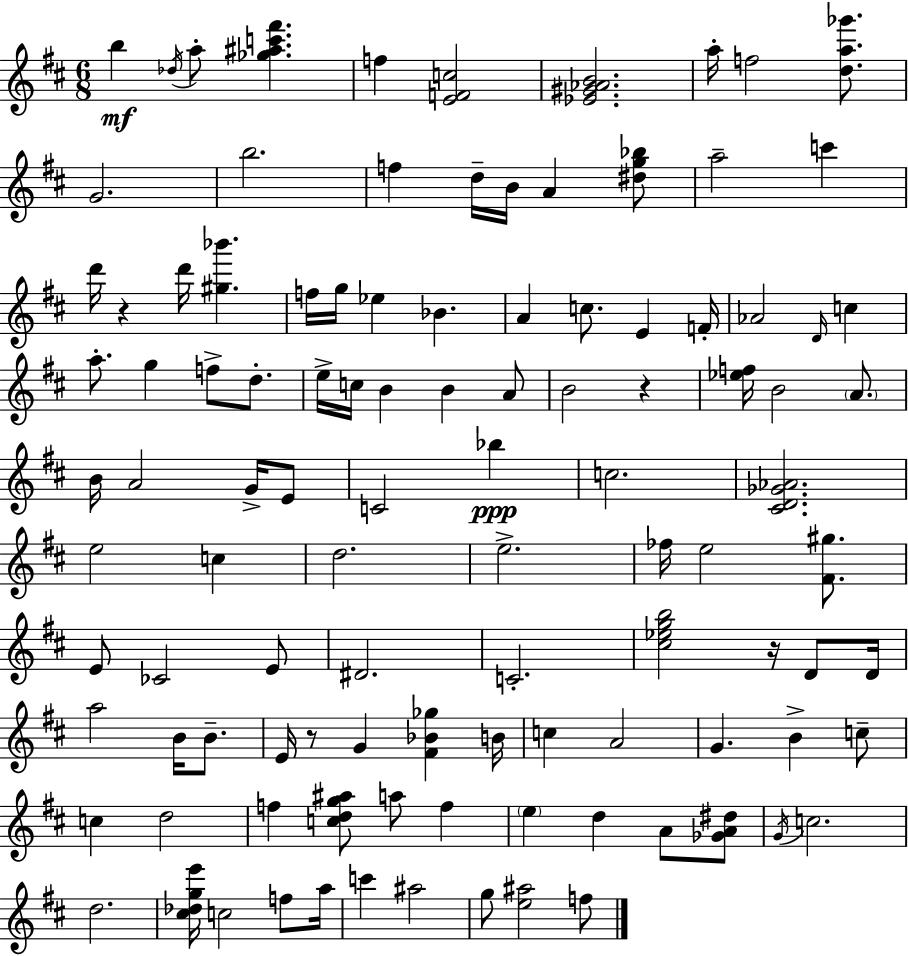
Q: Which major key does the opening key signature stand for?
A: D major